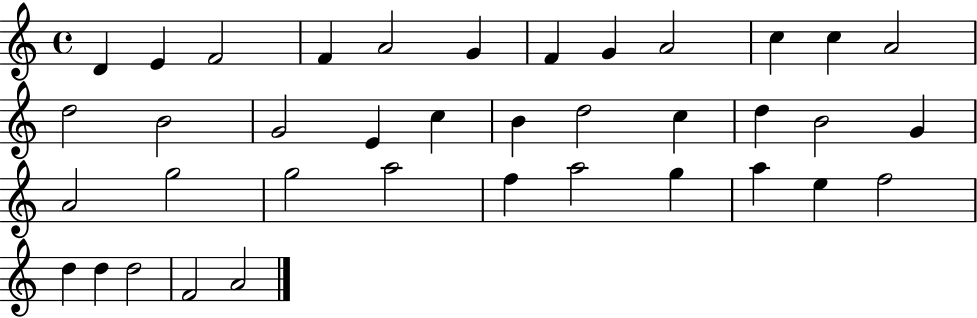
X:1
T:
M:C
L:1/8
K:C
D2 E2 F4 | F2 A4 G2 | F2 G2 A4 | c2 c2 A4 |
d4 B4 | G4 E2 c2 | B2 d4 c2 | d2 B4 G2 |
A4 g4 | g4 a4 | f2 a4 g2 | a2 e2 f4 |
d2 d2 d4 | F4 A4 |]